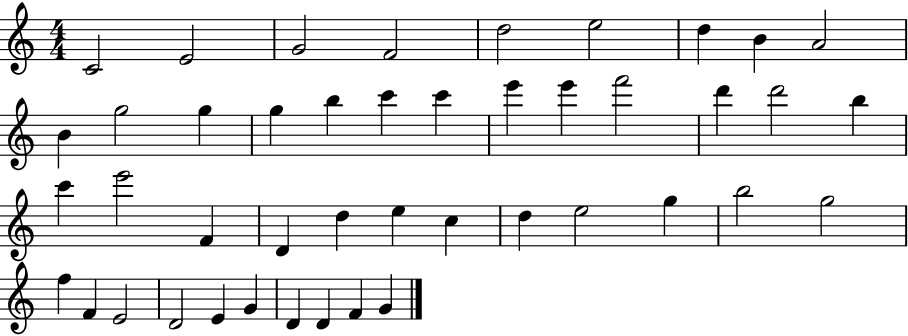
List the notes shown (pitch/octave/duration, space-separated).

C4/h E4/h G4/h F4/h D5/h E5/h D5/q B4/q A4/h B4/q G5/h G5/q G5/q B5/q C6/q C6/q E6/q E6/q F6/h D6/q D6/h B5/q C6/q E6/h F4/q D4/q D5/q E5/q C5/q D5/q E5/h G5/q B5/h G5/h F5/q F4/q E4/h D4/h E4/q G4/q D4/q D4/q F4/q G4/q